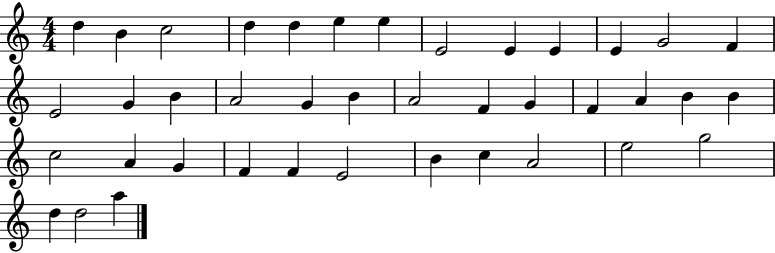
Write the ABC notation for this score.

X:1
T:
M:4/4
L:1/8
K:C
d2 B2 c4 | d2 d2 e2 e2 | E4 E2 E2 | E2 G4 F2 |
E4 G2 B2 | A4 G2 B2 | A4 F2 G2 | F2 A2 B2 B2 |
c4 A2 G2 | F2 F2 E4 | B2 c2 A4 | e4 g4 |
d2 d4 a2 |]